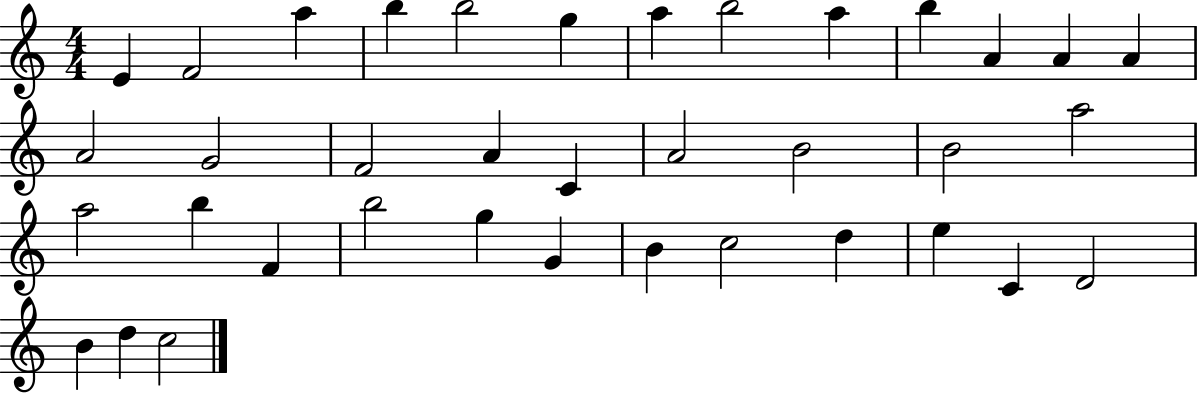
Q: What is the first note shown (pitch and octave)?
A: E4